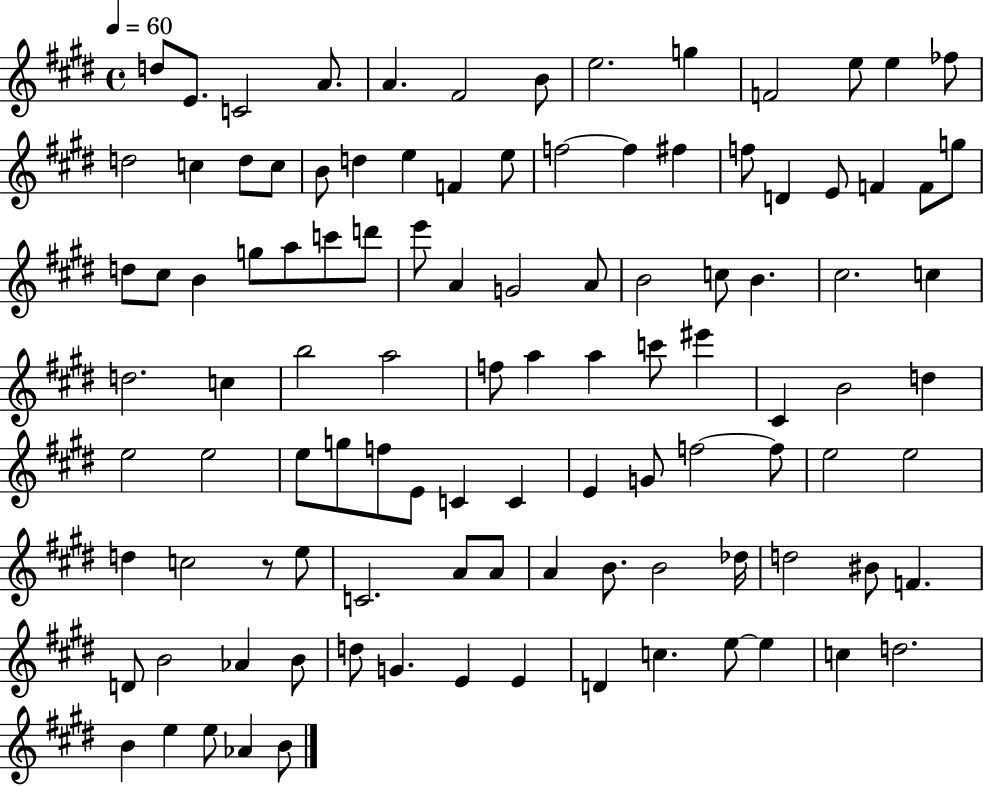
X:1
T:
M:C
L:1/8
Q:1/4=60
K:E
=d E3/2 =C4 A3/2 | A3 F4 B | e6 =g2 | =F4 e e2 _f |
=d4 =c2 =d =c | B =d2 e2 =F2 e | =f4- =f2 ^f2 | =f =D2 E =F2 =F =g |
=d c B2 =g a =c' =d' | e' A2 =G4 A | B4 =c B3 | c6 =c2 |
=d6 =c2 | b4 a4 | =f a2 a2 =c' ^e'2 | C2 B4 =d2 |
e4 e4 | e =g =f E =C2 =C2 | E2 =G =f4- =f | e4 e4 |
=d2 =c4 z e | =C6 A A | A2 B3/2 B4 _d/2 | =d4 ^B =F3 |
=D B4 _A2 B | =d =G3 E2 E2 | =D2 =c3 e- e2 | =c2 =d6 |
B2 e2 e _A2 B |]